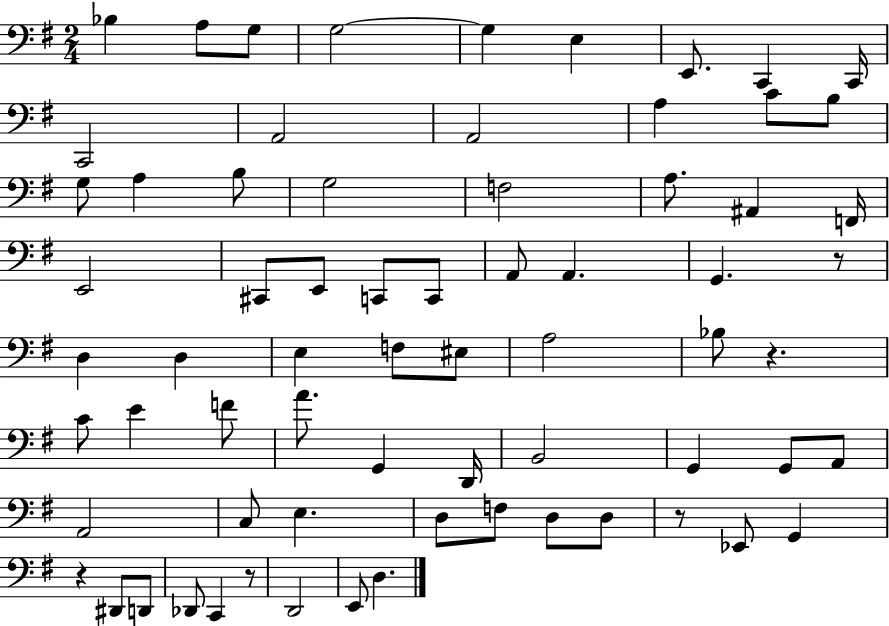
Bb3/q A3/e G3/e G3/h G3/q E3/q E2/e. C2/q C2/s C2/h A2/h A2/h A3/q C4/e B3/e G3/e A3/q B3/e G3/h F3/h A3/e. A#2/q F2/s E2/h C#2/e E2/e C2/e C2/e A2/e A2/q. G2/q. R/e D3/q D3/q E3/q F3/e E#3/e A3/h Bb3/e R/q. C4/e E4/q F4/e A4/e. G2/q D2/s B2/h G2/q G2/e A2/e A2/h C3/e E3/q. D3/e F3/e D3/e D3/e R/e Eb2/e G2/q R/q D#2/e D2/e Db2/e C2/q R/e D2/h E2/e D3/q.